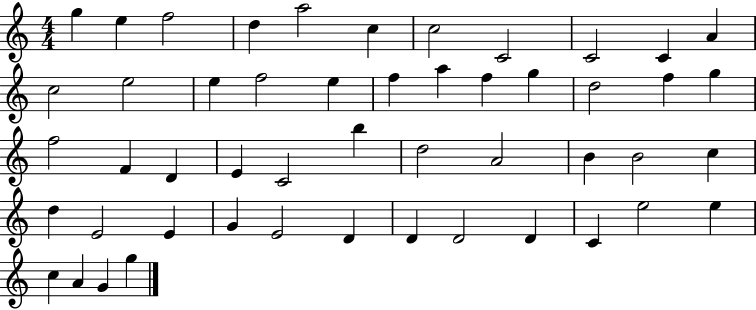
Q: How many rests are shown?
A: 0